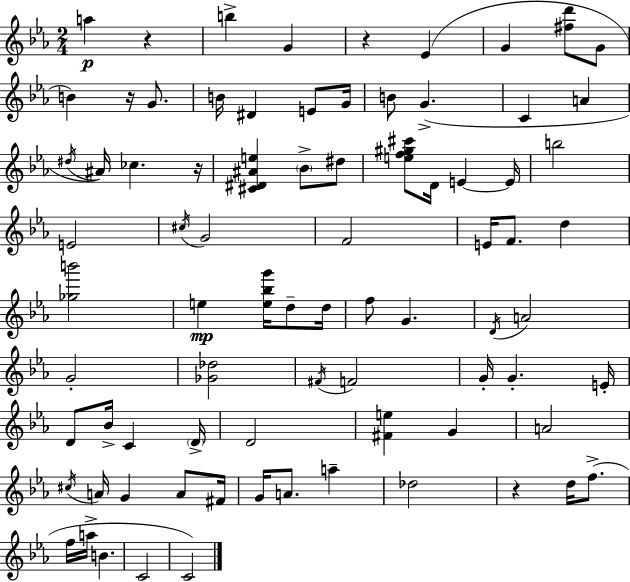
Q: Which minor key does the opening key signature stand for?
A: C minor